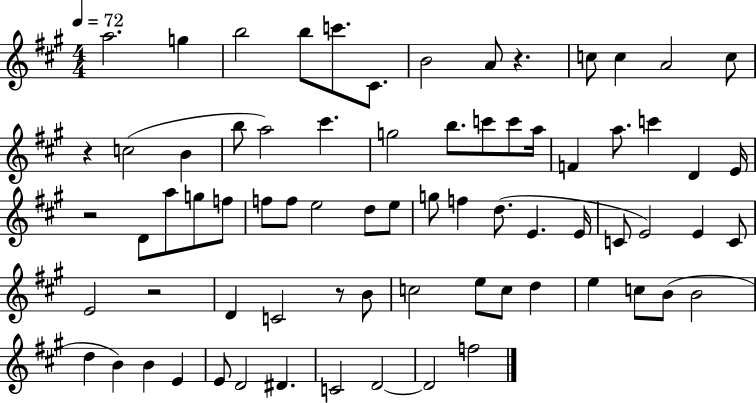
A5/h. G5/q B5/h B5/e C6/e. C#4/e. B4/h A4/e R/q. C5/e C5/q A4/h C5/e R/q C5/h B4/q B5/e A5/h C#6/q. G5/h B5/e. C6/e C6/e A5/s F4/q A5/e. C6/q D4/q E4/s R/h D4/e A5/e G5/e F5/e F5/e F5/e E5/h D5/e E5/e G5/e F5/q D5/e. E4/q. E4/s C4/e E4/h E4/q C4/e E4/h R/h D4/q C4/h R/e B4/e C5/h E5/e C5/e D5/q E5/q C5/e B4/e B4/h D5/q B4/q B4/q E4/q E4/e D4/h D#4/q. C4/h D4/h D4/h F5/h